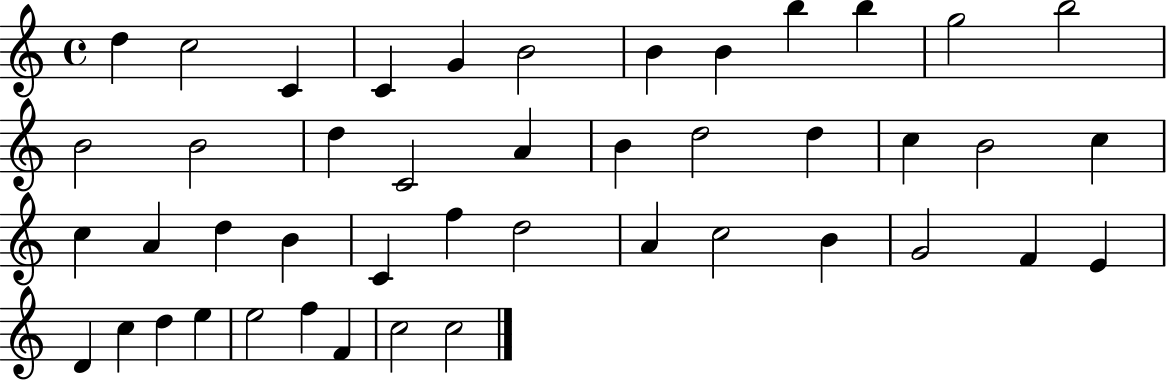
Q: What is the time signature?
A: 4/4